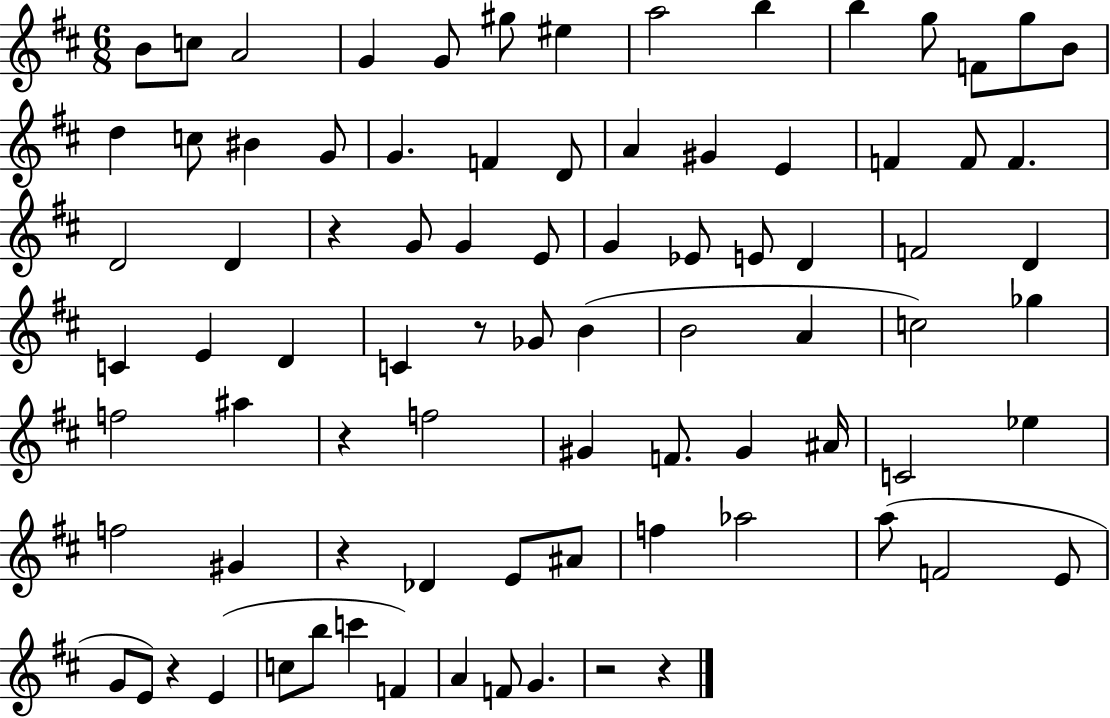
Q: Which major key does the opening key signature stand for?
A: D major